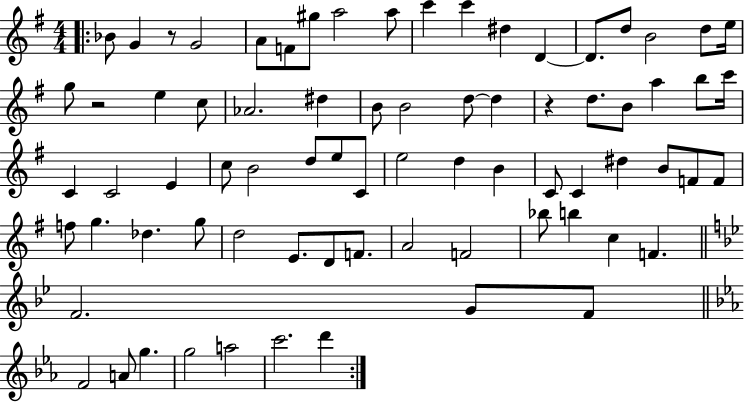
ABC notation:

X:1
T:
M:4/4
L:1/8
K:G
|: _B G2 z G4 | A =F ^g a4 a | c'2 c'2 ^d2 =D2- | D3/2 d B4 d e/2 |
g z4 e2 c | _A6 ^d2 | B B4 d- d2 | z2 d3/2 B a2 b c'/2 |
C2 C4 E2 | c B4 d e C | e4 d2 B2 | C C2 ^d2 B =F =F |
=f g3 _d3 g | d4 E3/2 D =F3/2 | A4 =F4 | _b =b2 c2 =F3 ||
K:Bb
F6 G F ||
K:Cm
F4 =A g3 | g4 =a4 | c'6 d'2 :|